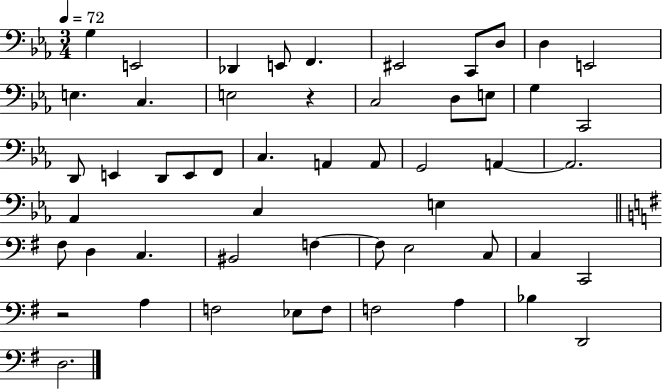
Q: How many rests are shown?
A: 2